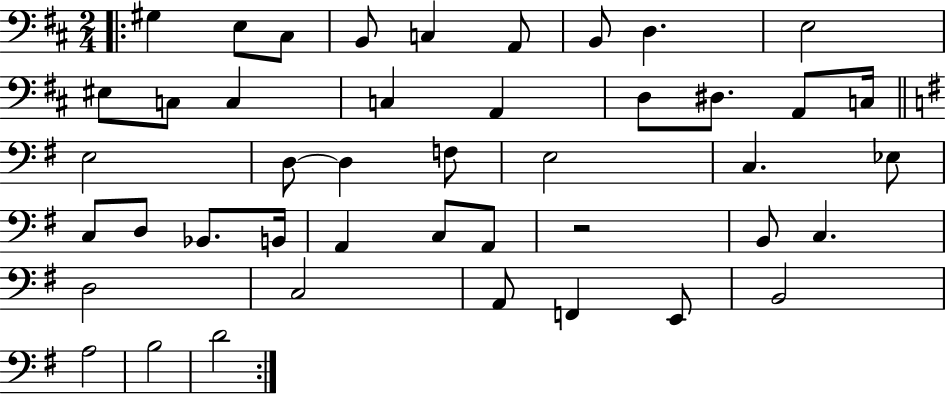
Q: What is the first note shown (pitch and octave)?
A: G#3